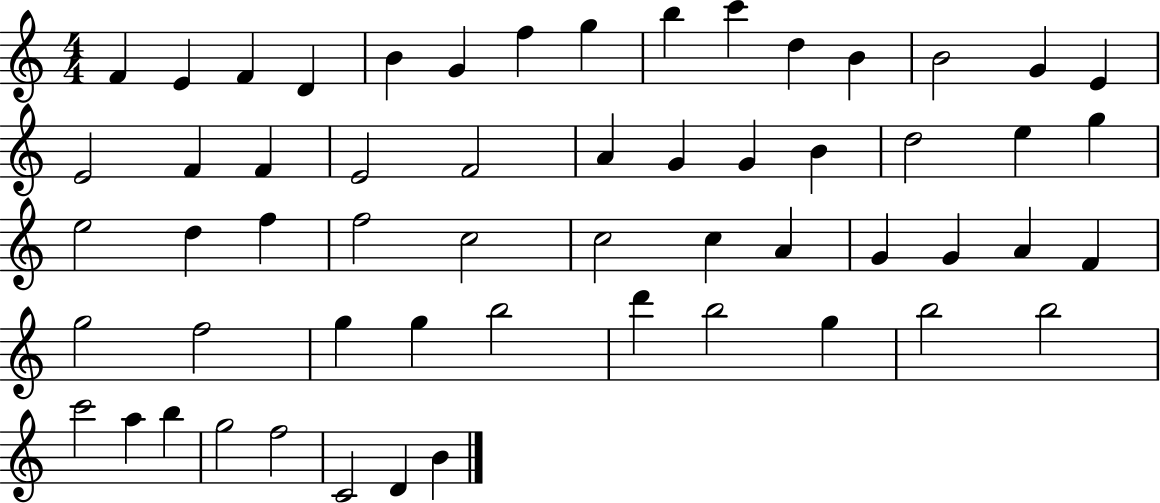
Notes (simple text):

F4/q E4/q F4/q D4/q B4/q G4/q F5/q G5/q B5/q C6/q D5/q B4/q B4/h G4/q E4/q E4/h F4/q F4/q E4/h F4/h A4/q G4/q G4/q B4/q D5/h E5/q G5/q E5/h D5/q F5/q F5/h C5/h C5/h C5/q A4/q G4/q G4/q A4/q F4/q G5/h F5/h G5/q G5/q B5/h D6/q B5/h G5/q B5/h B5/h C6/h A5/q B5/q G5/h F5/h C4/h D4/q B4/q